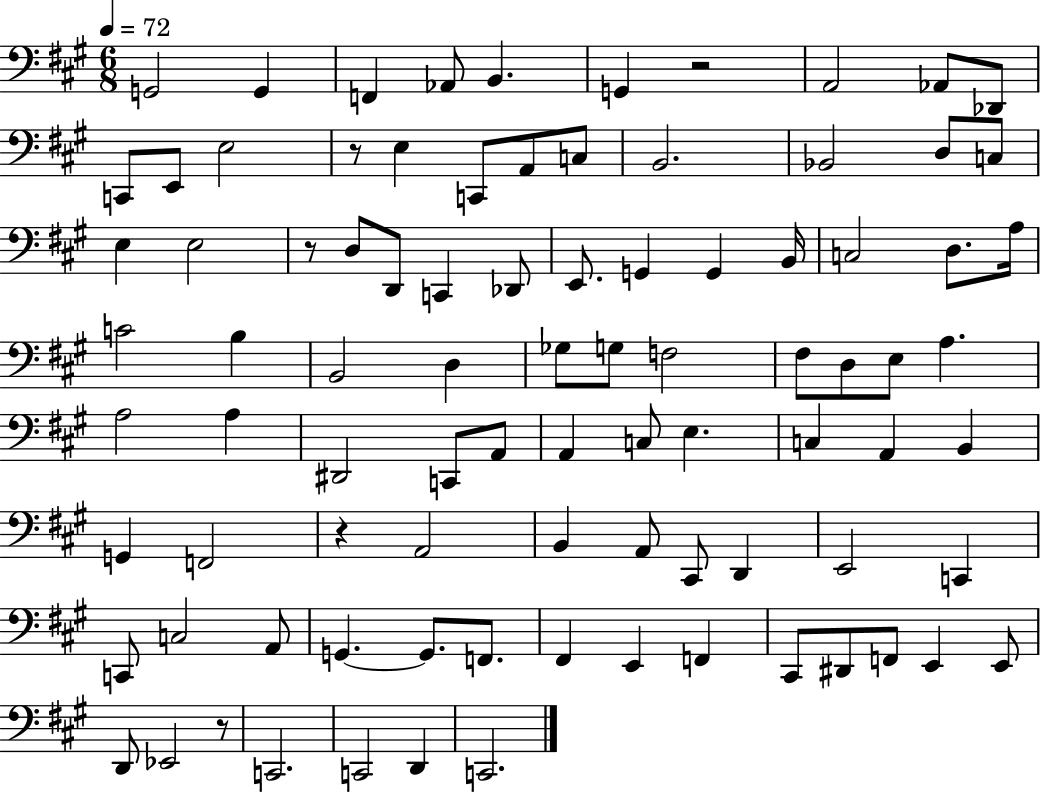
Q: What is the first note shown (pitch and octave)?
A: G2